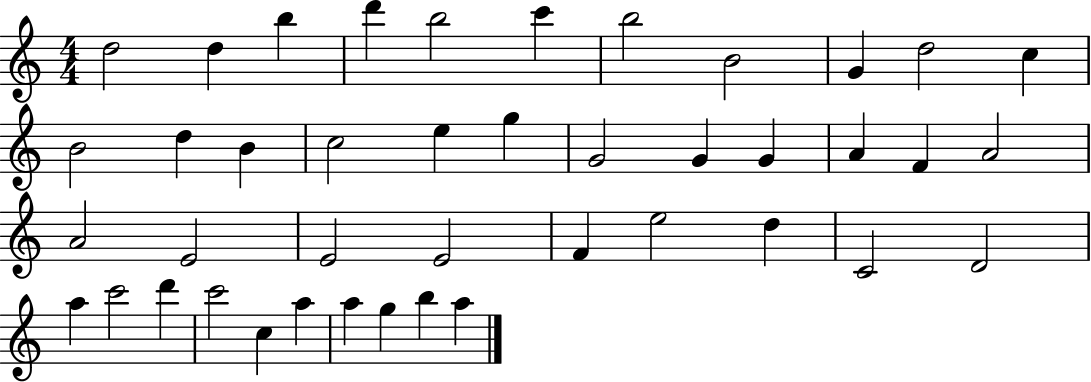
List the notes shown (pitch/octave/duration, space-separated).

D5/h D5/q B5/q D6/q B5/h C6/q B5/h B4/h G4/q D5/h C5/q B4/h D5/q B4/q C5/h E5/q G5/q G4/h G4/q G4/q A4/q F4/q A4/h A4/h E4/h E4/h E4/h F4/q E5/h D5/q C4/h D4/h A5/q C6/h D6/q C6/h C5/q A5/q A5/q G5/q B5/q A5/q